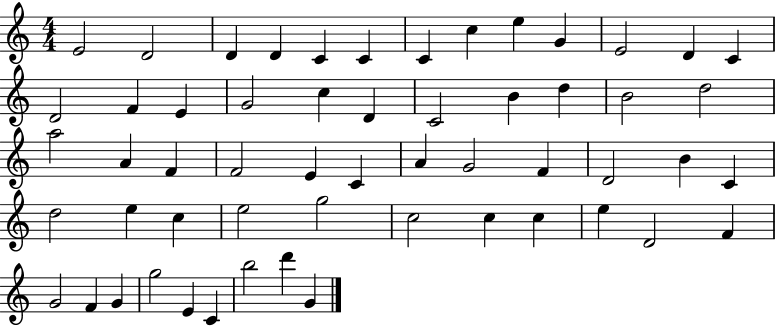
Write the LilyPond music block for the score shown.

{
  \clef treble
  \numericTimeSignature
  \time 4/4
  \key c \major
  e'2 d'2 | d'4 d'4 c'4 c'4 | c'4 c''4 e''4 g'4 | e'2 d'4 c'4 | \break d'2 f'4 e'4 | g'2 c''4 d'4 | c'2 b'4 d''4 | b'2 d''2 | \break a''2 a'4 f'4 | f'2 e'4 c'4 | a'4 g'2 f'4 | d'2 b'4 c'4 | \break d''2 e''4 c''4 | e''2 g''2 | c''2 c''4 c''4 | e''4 d'2 f'4 | \break g'2 f'4 g'4 | g''2 e'4 c'4 | b''2 d'''4 g'4 | \bar "|."
}